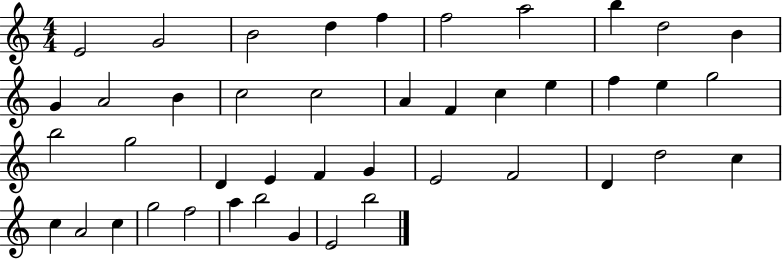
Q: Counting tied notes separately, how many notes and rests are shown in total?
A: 43